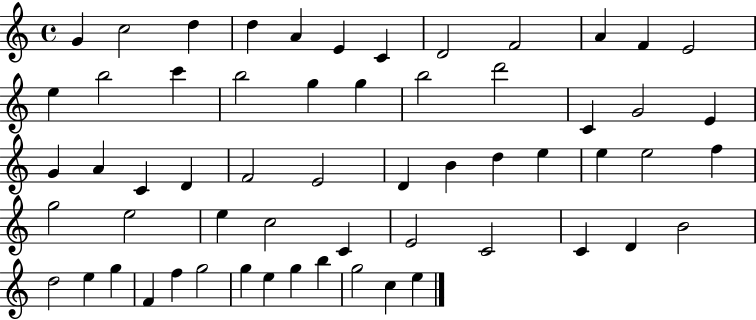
X:1
T:
M:C
L:1/8
K:C
G2 c4 d2 | d2 A2 E2 C2 | D4 F4 | A2 F2 E4 |
e2 b4 c'2 | b4 g2 g2 | b4 d'4 | C2 G4 E2 |
G2 A2 C2 D2 | F4 E4 | D2 B2 d2 e2 | e2 e4 f2 |
g4 e4 | e2 c4 C2 | E4 C4 | C2 D2 B4 |
d4 e2 g2 | F2 f2 g4 | g2 e2 g2 b2 | g4 c2 e2 |]